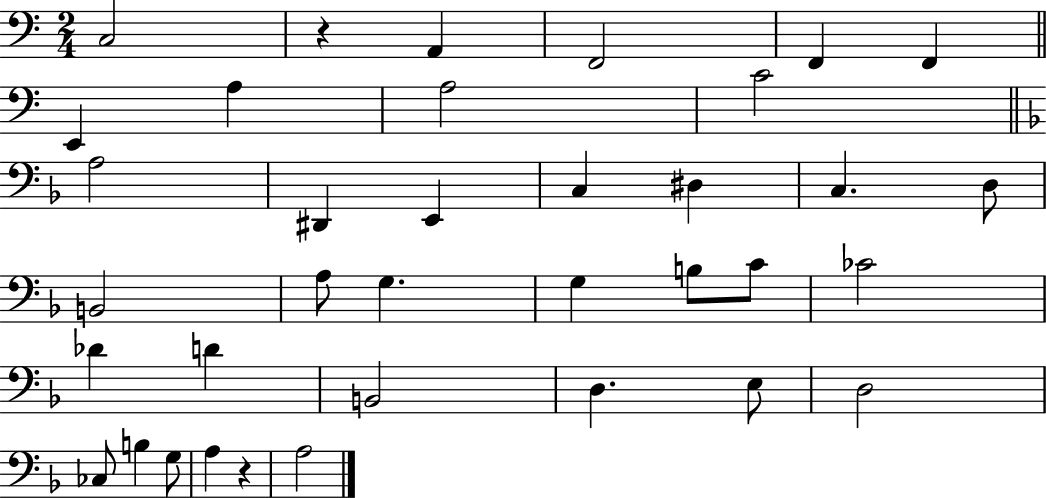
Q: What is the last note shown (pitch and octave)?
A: A3